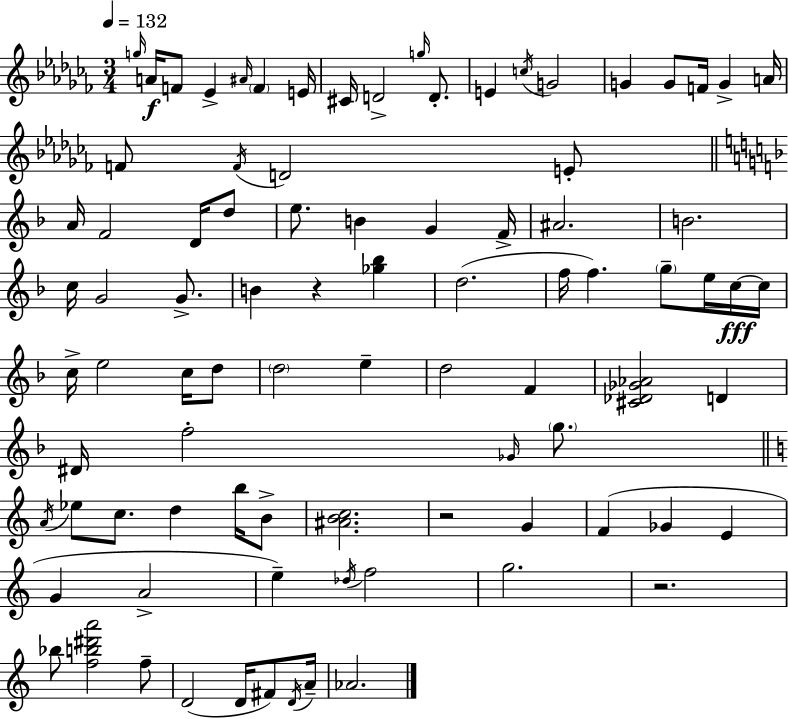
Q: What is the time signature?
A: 3/4